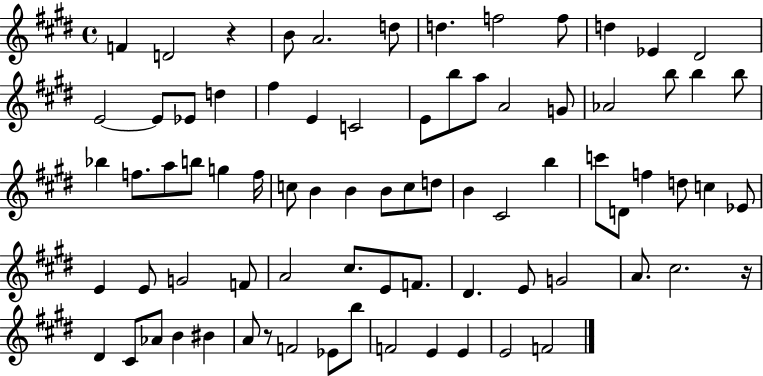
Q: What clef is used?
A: treble